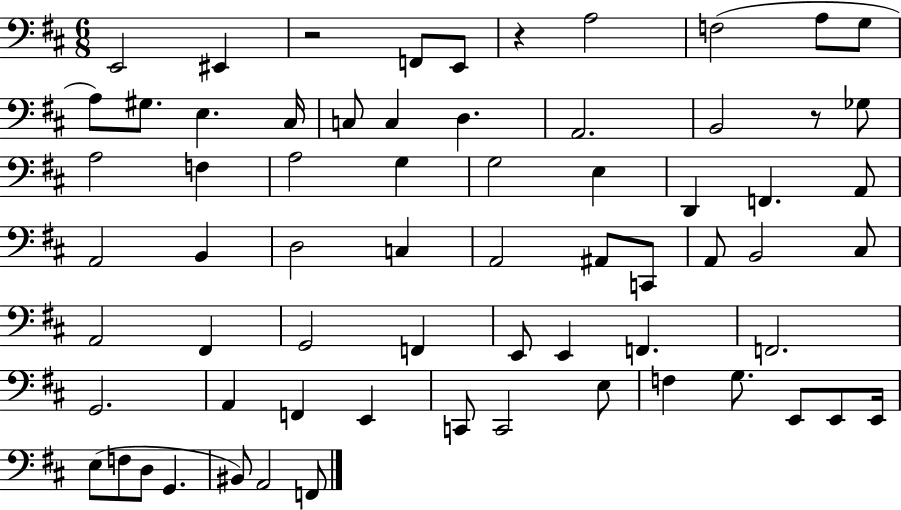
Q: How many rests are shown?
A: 3